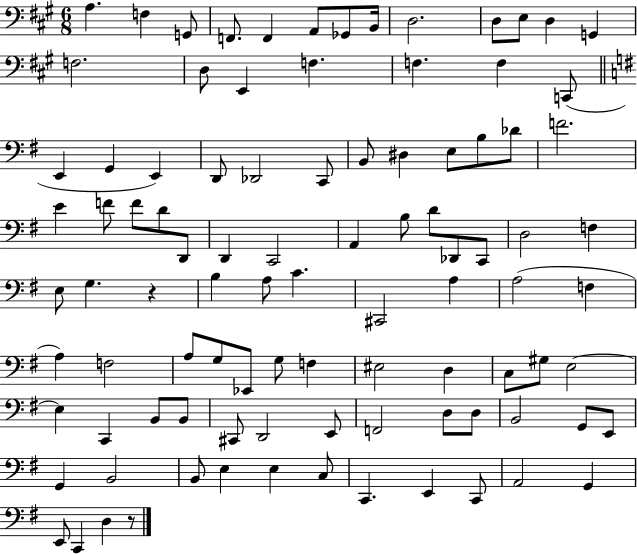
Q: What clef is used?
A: bass